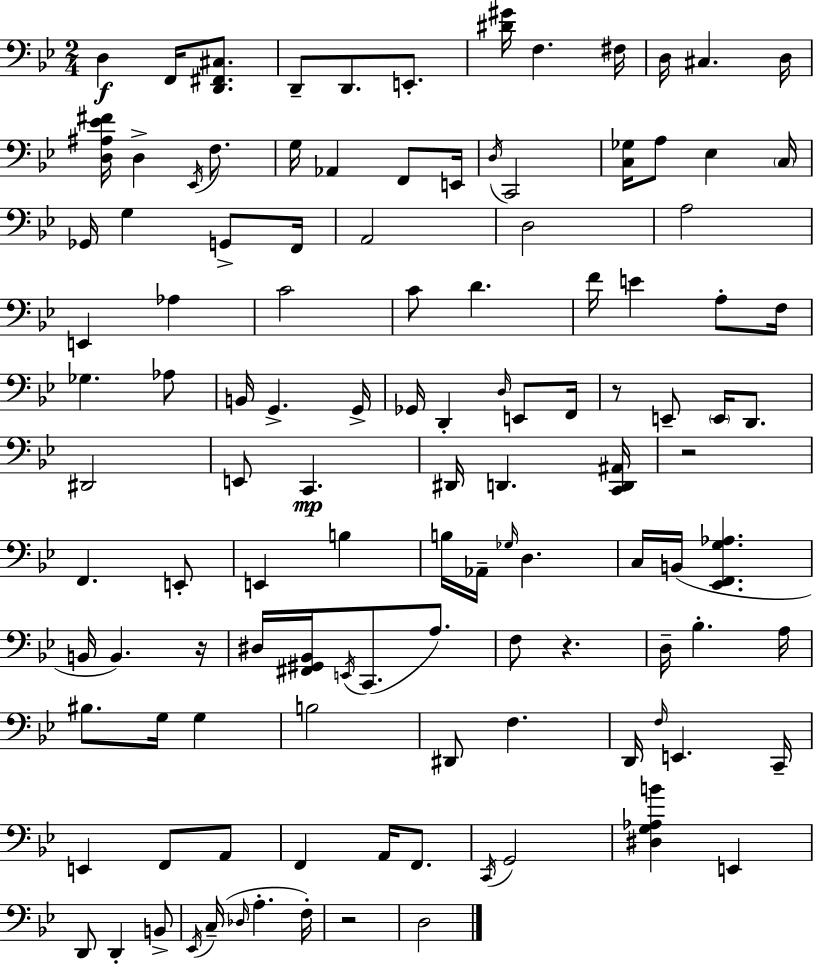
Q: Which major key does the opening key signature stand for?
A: Bb major